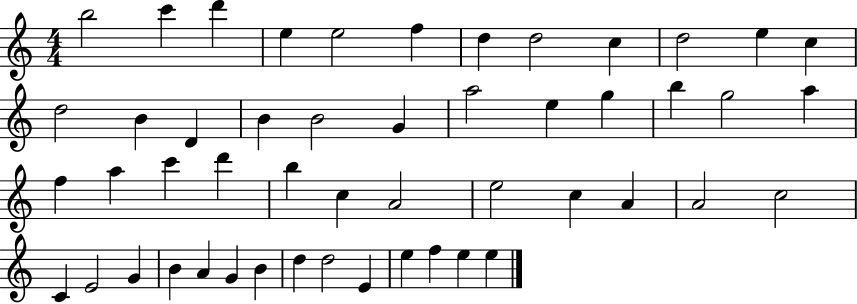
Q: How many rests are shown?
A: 0